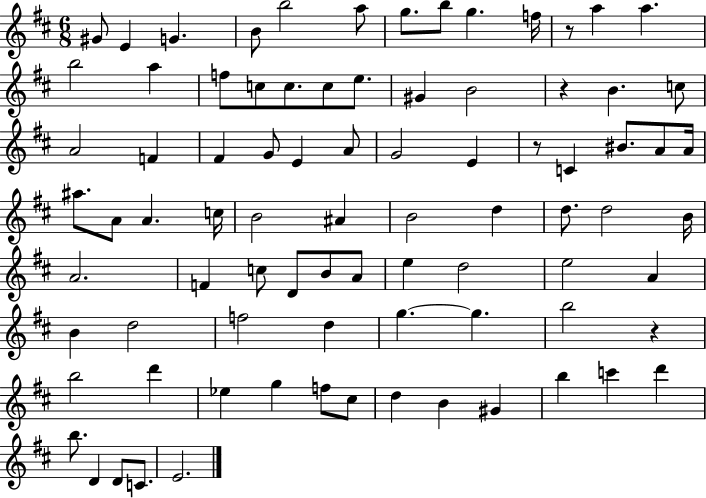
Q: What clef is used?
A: treble